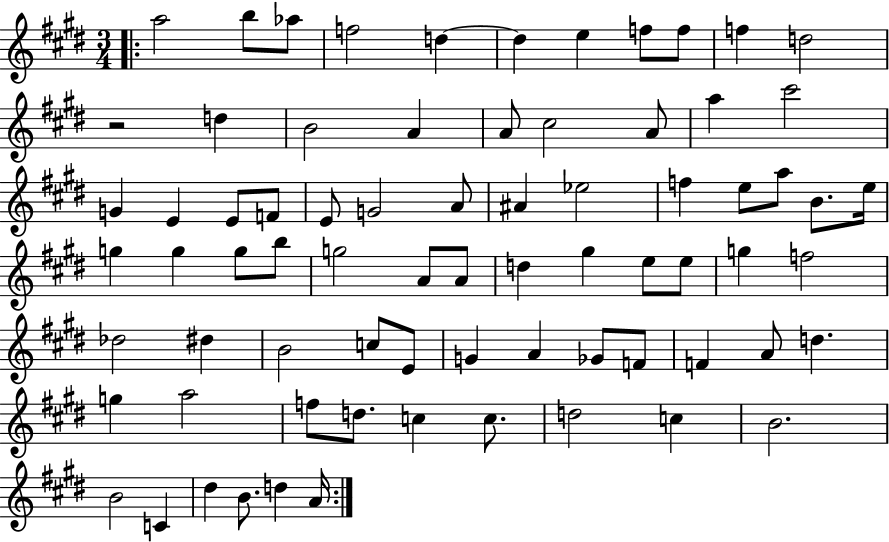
{
  \clef treble
  \numericTimeSignature
  \time 3/4
  \key e \major
  \repeat volta 2 { \bar ".|:" a''2 b''8 aes''8 | f''2 d''4~ | d''4 e''4 f''8 f''8 | f''4 d''2 | \break r2 d''4 | b'2 a'4 | a'8 cis''2 a'8 | a''4 cis'''2 | \break g'4 e'4 e'8 f'8 | e'8 g'2 a'8 | ais'4 ees''2 | f''4 e''8 a''8 b'8. e''16 | \break g''4 g''4 g''8 b''8 | g''2 a'8 a'8 | d''4 gis''4 e''8 e''8 | g''4 f''2 | \break des''2 dis''4 | b'2 c''8 e'8 | g'4 a'4 ges'8 f'8 | f'4 a'8 d''4. | \break g''4 a''2 | f''8 d''8. c''4 c''8. | d''2 c''4 | b'2. | \break b'2 c'4 | dis''4 b'8. d''4 a'16 | }
}